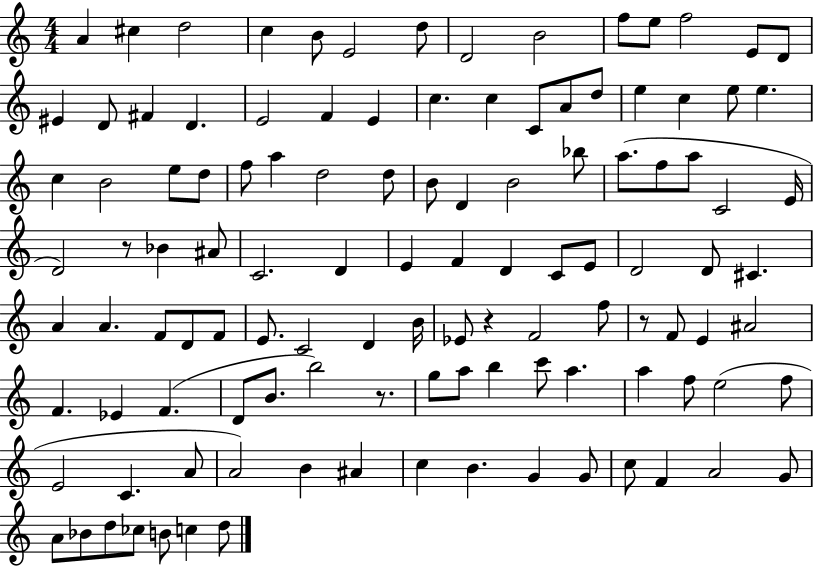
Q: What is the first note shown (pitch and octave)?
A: A4